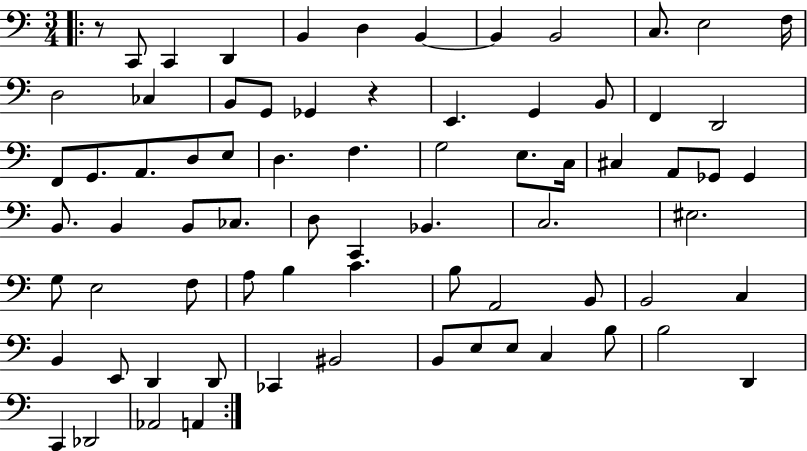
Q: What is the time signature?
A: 3/4